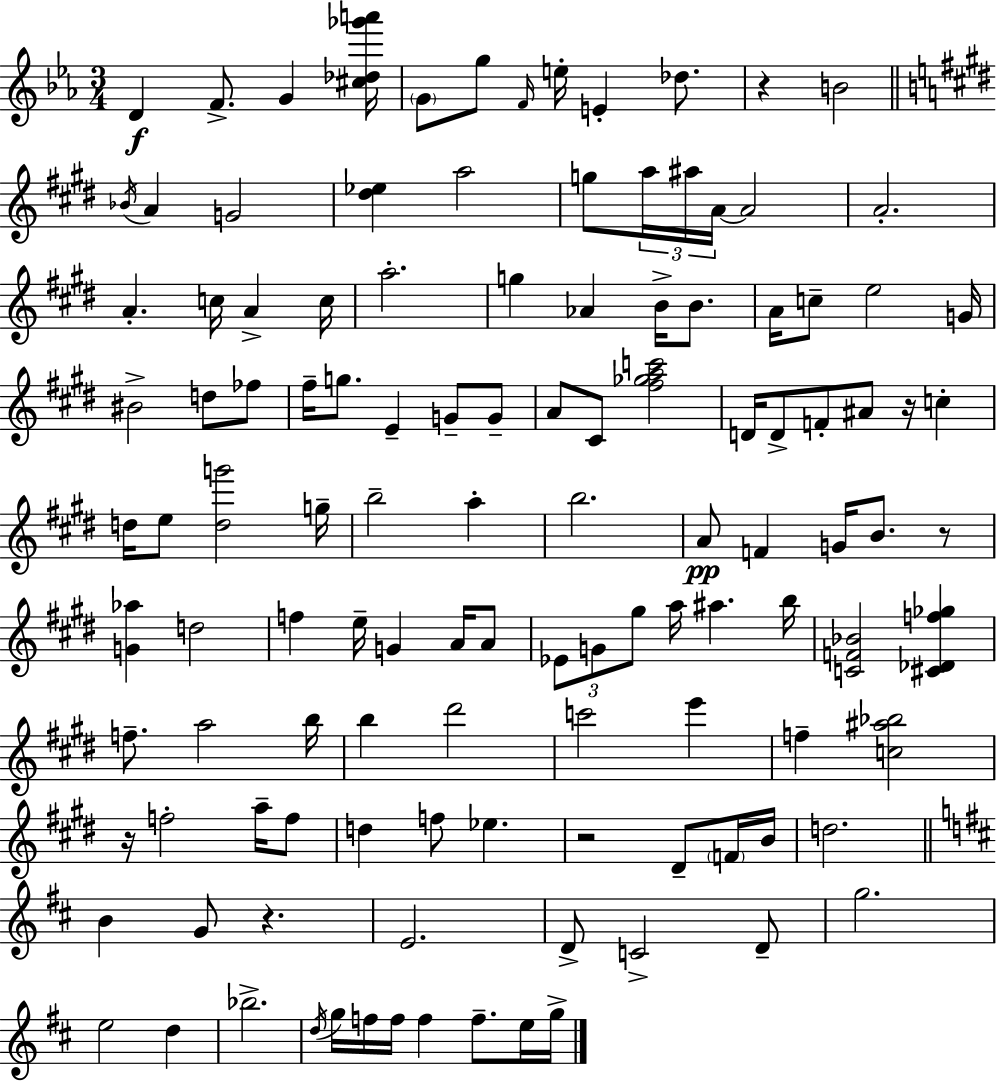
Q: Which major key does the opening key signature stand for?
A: Eb major